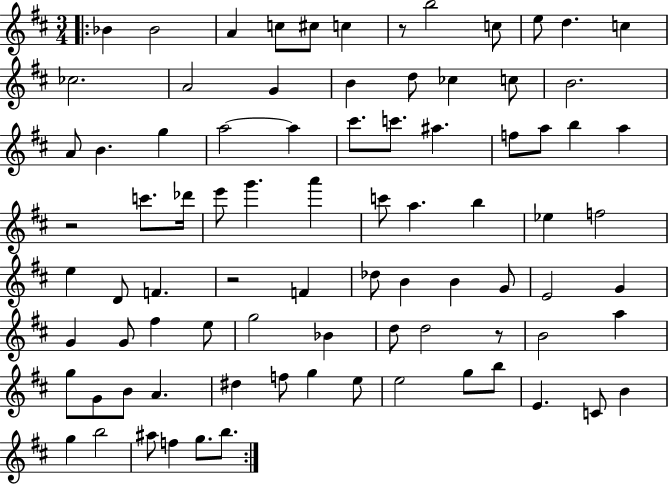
Bb4/q Bb4/h A4/q C5/e C#5/e C5/q R/e B5/h C5/e E5/e D5/q. C5/q Cb5/h. A4/h G4/q B4/q D5/e Cb5/q C5/e B4/h. A4/e B4/q. G5/q A5/h A5/q C#6/e. C6/e. A#5/q. F5/e A5/e B5/q A5/q R/h C6/e. Db6/s E6/e G6/q. A6/q C6/e A5/q. B5/q Eb5/q F5/h E5/q D4/e F4/q. R/h F4/q Db5/e B4/q B4/q G4/e E4/h G4/q G4/q G4/e F#5/q E5/e G5/h Bb4/q D5/e D5/h R/e B4/h A5/q G5/e G4/e B4/e A4/q. D#5/q F5/e G5/q E5/e E5/h G5/e B5/e E4/q. C4/e B4/q G5/q B5/h A#5/e F5/q G5/e. B5/e.